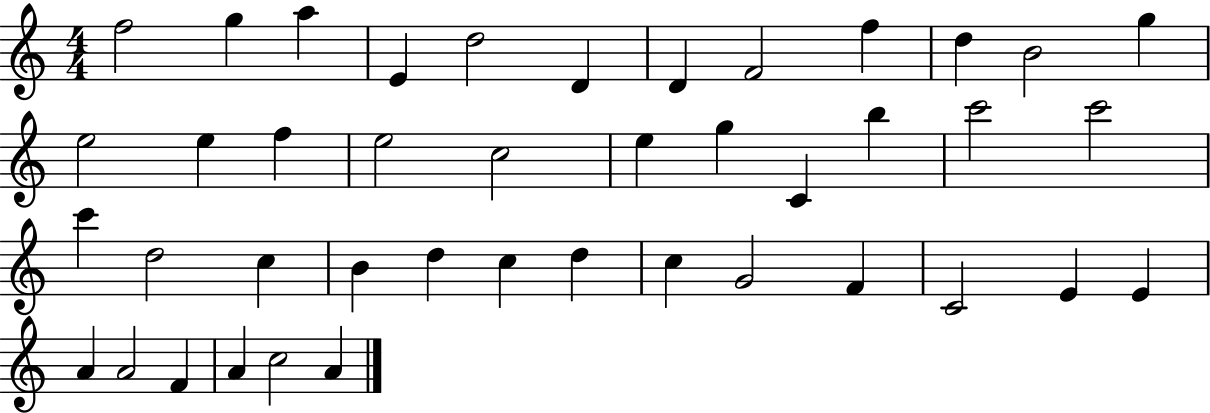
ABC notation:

X:1
T:
M:4/4
L:1/8
K:C
f4 g2 a2 | E2 d4 D2 | D2 F4 f2 | d2 B4 g2 |
e4 e2 f2 | e4 c4 | e2 g2 C2 b2 | c'4 c'4 |
c'2 d4 c2 | B2 d2 c2 d2 | c2 G4 F2 | C4 E2 E2 |
A2 A4 F2 | A2 c4 A2 |]